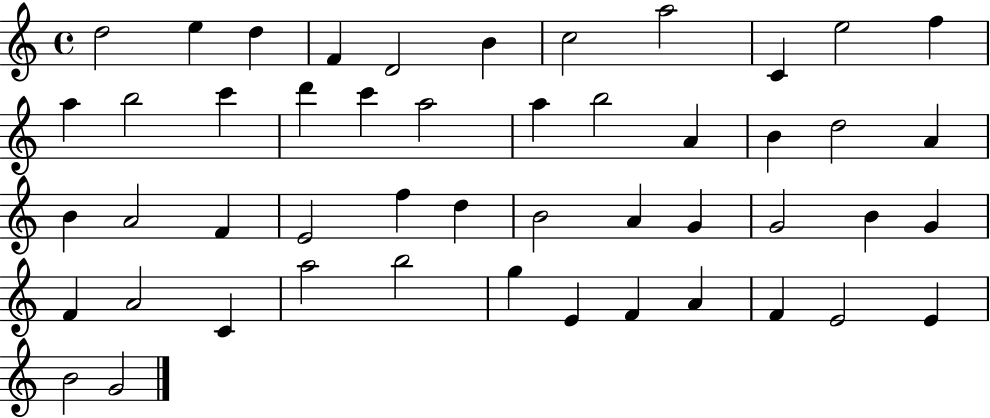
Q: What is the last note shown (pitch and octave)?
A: G4